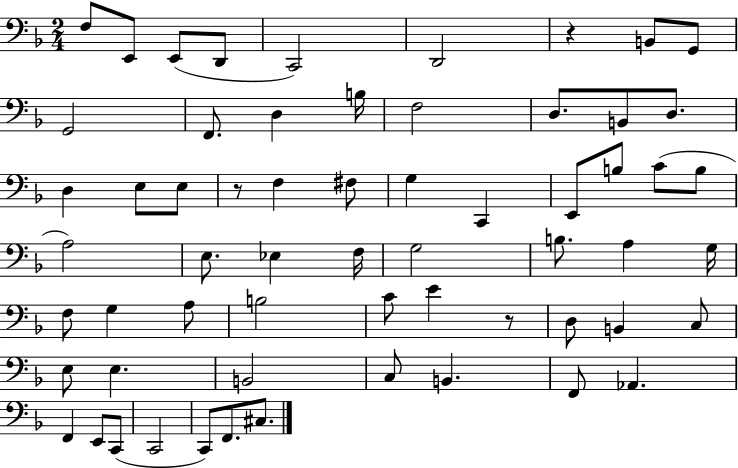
{
  \clef bass
  \numericTimeSignature
  \time 2/4
  \key f \major
  f8 e,8 e,8( d,8 | c,2) | d,2 | r4 b,8 g,8 | \break g,2 | f,8. d4 b16 | f2 | d8. b,8 d8. | \break d4 e8 e8 | r8 f4 fis8 | g4 c,4 | e,8 b8 c'8( b8 | \break a2) | e8. ees4 f16 | g2 | b8. a4 g16 | \break f8 g4 a8 | b2 | c'8 e'4 r8 | d8 b,4 c8 | \break e8 e4. | b,2 | c8 b,4. | f,8 aes,4. | \break f,4 e,8 c,8( | c,2 | c,8) f,8. cis8. | \bar "|."
}